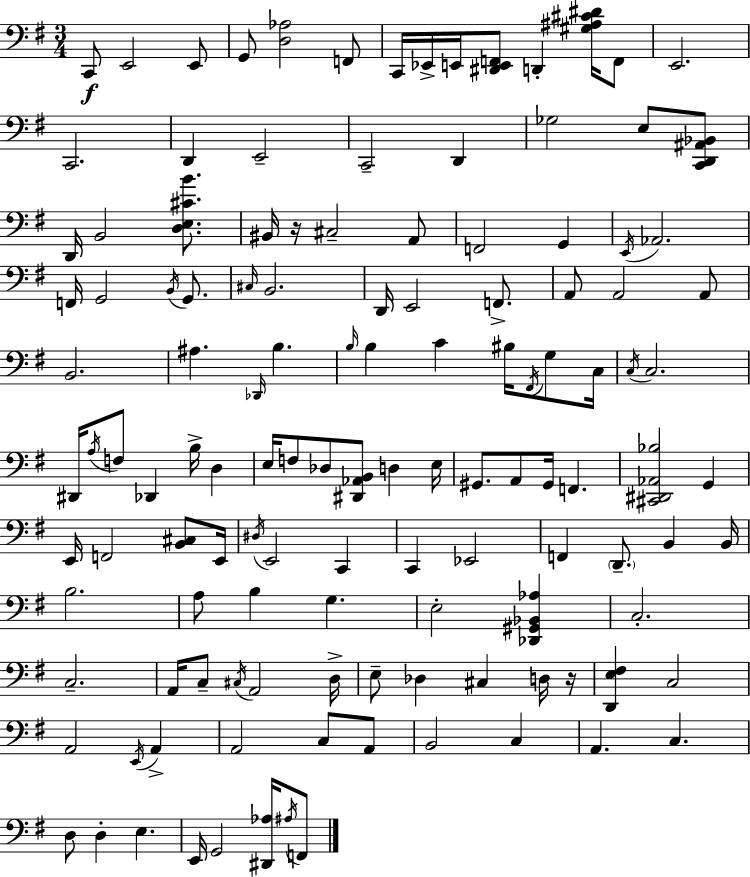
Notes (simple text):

C2/e E2/h E2/e G2/e [D3,Ab3]/h F2/e C2/s Eb2/s E2/s [D#2,E2,F2]/e D2/q [G#3,A#3,C#4,D#4]/s F2/e E2/h. C2/h. D2/q E2/h C2/h D2/q Gb3/h E3/e [C2,D2,A#2,Bb2]/e D2/s B2/h [D3,E3,C#4,B4]/e. B#2/s R/s C#3/h A2/e F2/h G2/q {E2/s} Ab2/h. F2/s G2/h {B2/s} G2/e. {C#3/s} B2/h. D2/s E2/h F2/e. A2/e A2/h A2/e B2/h. A#3/q. {Db2/s} B3/q. {B3/s} B3/q C4/q B#3/s {F#2/s} G3/e C3/s {C3/s} C3/h. D#2/s {A3/s} F3/e Db2/q B3/s D3/q E3/s F3/e Db3/e [D#2,Ab2,B2]/e D3/q E3/s G#2/e. A2/e G#2/s F2/q. [C#2,D#2,Ab2,Bb3]/h G2/q E2/s F2/h [B2,C#3]/e E2/s {D#3/s} E2/h C2/q C2/q Eb2/h F2/q D2/e. B2/q B2/s B3/h. A3/e B3/q G3/q. E3/h [Db2,G#2,Bb2,Ab3]/q C3/h. C3/h. A2/s C3/e {C#3/s} A2/h D3/s E3/e Db3/q C#3/q D3/s R/s [D2,E3,F#3]/q C3/h A2/h {E2/s} A2/q A2/h C3/e A2/e B2/h C3/q A2/q. C3/q. D3/e D3/q E3/q. E2/s G2/h [D#2,Ab3]/s {A#3/s} F2/e